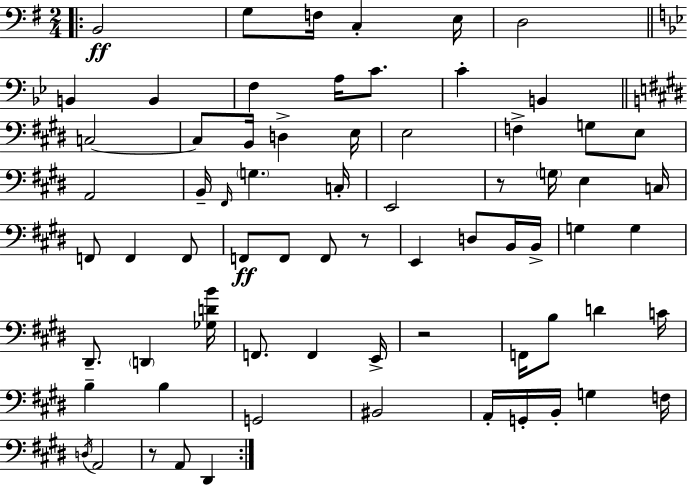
{
  \clef bass
  \numericTimeSignature
  \time 2/4
  \key e \minor
  \repeat volta 2 { \bar ".|:" b,2\ff | g8 f16 c4-. e16 | d2 | \bar "||" \break \key bes \major b,4 b,4 | f4 a16 c'8. | c'4-. b,4 | \bar "||" \break \key e \major c2~ | c8 b,16 d4-> e16 | e2 | f4-> g8 e8 | \break a,2 | b,16-- \grace { fis,16 } \parenthesize g4. c16-. | e,2 | r8 \parenthesize g16 e4 c16 | \break f,8 f,4 f,8 | f,8\ff f,8 f,8 r8 | e,4 d8 b,16 b,16-> | g4 g4 | \break dis,8.-- \parenthesize d,4 <ges d' b'>16 | f,8. f,4 e,16-> | r2 | f,16 b8 d'4 c'16 | \break b4-- b4 | g,2 | bis,2 | a,16-. g,16-. b,16-. g4 f16 | \break \acciaccatura { d16 } a,2 | r8 a,8 dis,4 | }
}